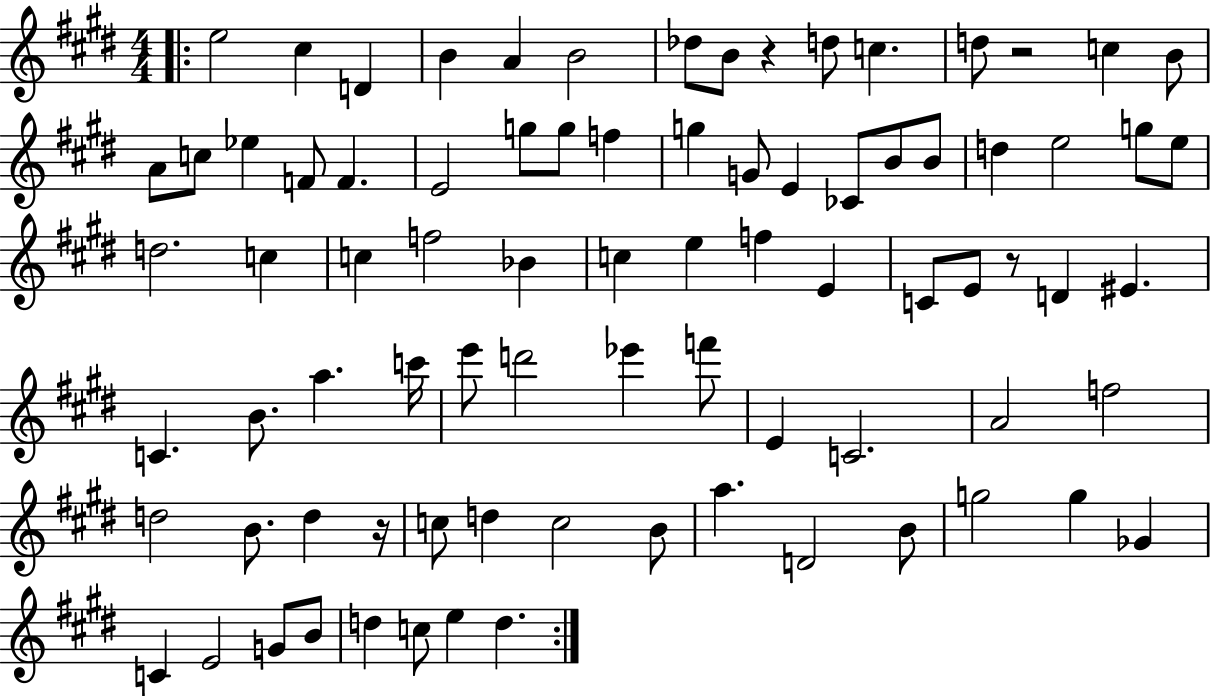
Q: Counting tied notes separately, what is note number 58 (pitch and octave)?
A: D5